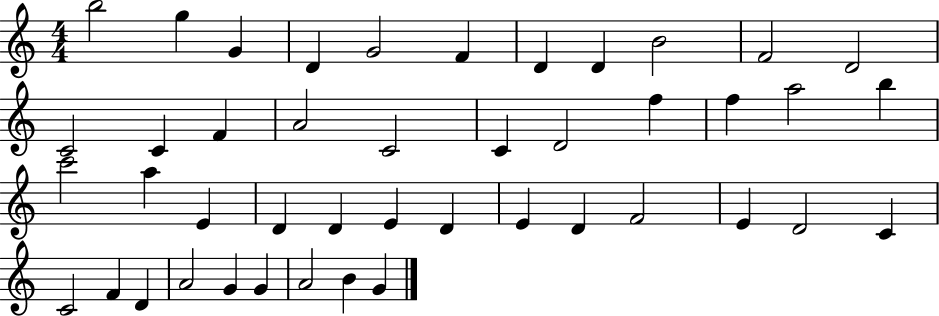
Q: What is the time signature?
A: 4/4